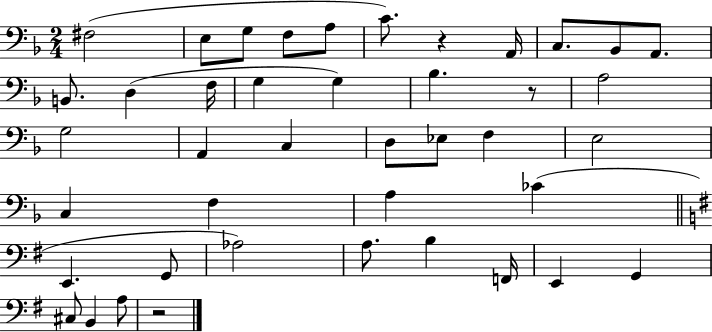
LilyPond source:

{
  \clef bass
  \numericTimeSignature
  \time 2/4
  \key f \major
  fis2( | e8 g8 f8 a8 | c'8.) r4 a,16 | c8. bes,8 a,8. | \break b,8. d4( f16 | g4 g4) | bes4. r8 | a2 | \break g2 | a,4 c4 | d8 ees8 f4 | e2 | \break c4 f4 | a4 ces'4( | \bar "||" \break \key g \major e,4. g,8 | aes2) | a8. b4 f,16 | e,4 g,4 | \break cis8 b,4 a8 | r2 | \bar "|."
}